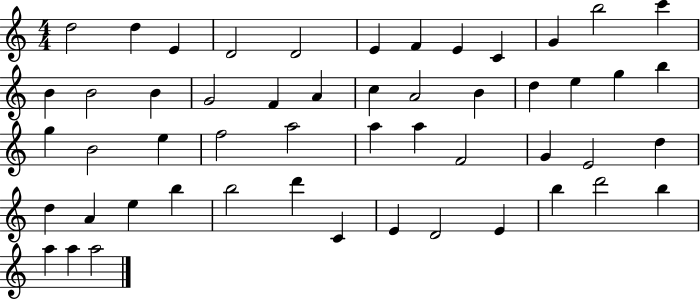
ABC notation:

X:1
T:
M:4/4
L:1/8
K:C
d4 d2 E2 | D4 D4 | E2 F2 E2 C2 | G2 b4 c'2 |
B2 B4 B2 | G4 F2 A2 | c2 A4 B2 | d2 e2 g2 b2 |
g2 B4 e2 | f4 a4 | a2 a2 F4 | G2 E4 d2 |
d2 A2 e2 b2 | b4 d'2 C2 | E2 D4 E2 | b2 d'4 b2 |
a2 a2 a4 |]